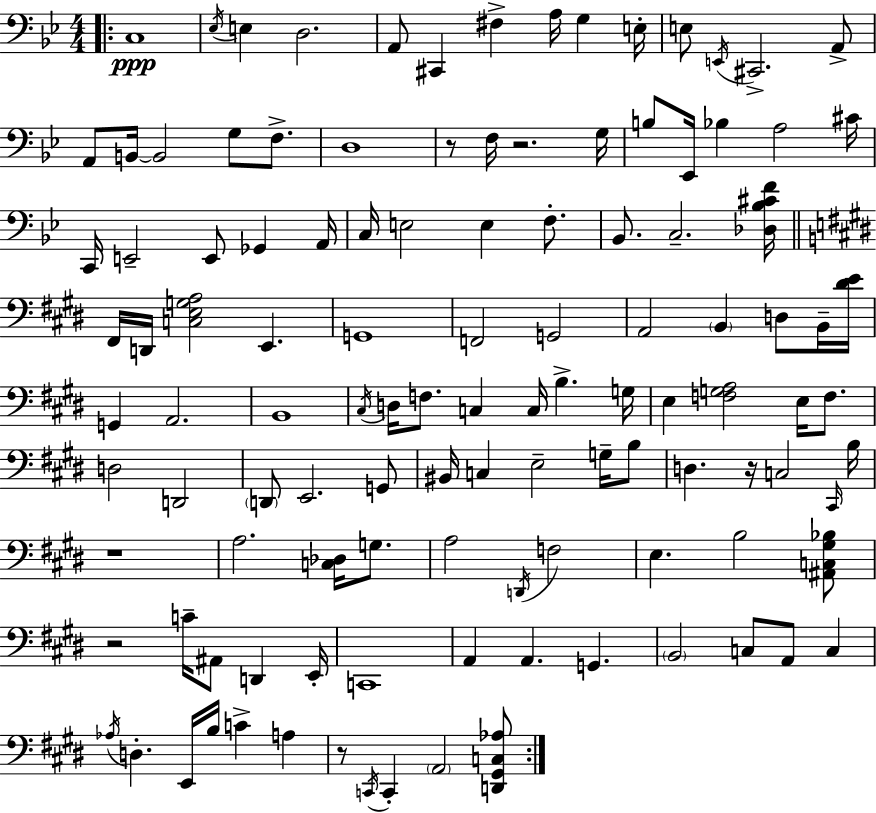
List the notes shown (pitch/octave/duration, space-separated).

C3/w {Eb3/s} E3/q D3/h. A2/e C#2/q F#3/q A3/s G3/q E3/s E3/e {E2/s} C#2/h. A2/e A2/e B2/s B2/h G3/e F3/e. D3/w R/e F3/s R/h. G3/s B3/e Eb2/s Bb3/q A3/h C#4/s C2/s E2/h E2/e Gb2/q A2/s C3/s E3/h E3/q F3/e. Bb2/e. C3/h. [Db3,Bb3,C#4,F4]/s F#2/s D2/s [C3,E3,G3,A3]/h E2/q. G2/w F2/h G2/h A2/h B2/q D3/e B2/s [D#4,E4]/s G2/q A2/h. B2/w {C#3/s} D3/s F3/e. C3/q C3/s B3/q. G3/s E3/q [F3,G3,A3]/h E3/s F3/e. D3/h D2/h D2/e E2/h. G2/e B#2/s C3/q E3/h G3/s B3/e D3/q. R/s C3/h {C#2/s} B3/s R/w A3/h. [C3,Db3]/s G3/e. A3/h {D2/s} F3/h E3/q. B3/h [A#2,C3,G#3,Bb3]/e R/h C4/s A#2/e D2/q E2/s C2/w A2/q A2/q. G2/q. B2/h C3/e A2/e C3/q {Ab3/s} D3/q. E2/s B3/s C4/q A3/q R/e {C2/s} C2/q A2/h [D2,G#2,C3,Ab3]/e